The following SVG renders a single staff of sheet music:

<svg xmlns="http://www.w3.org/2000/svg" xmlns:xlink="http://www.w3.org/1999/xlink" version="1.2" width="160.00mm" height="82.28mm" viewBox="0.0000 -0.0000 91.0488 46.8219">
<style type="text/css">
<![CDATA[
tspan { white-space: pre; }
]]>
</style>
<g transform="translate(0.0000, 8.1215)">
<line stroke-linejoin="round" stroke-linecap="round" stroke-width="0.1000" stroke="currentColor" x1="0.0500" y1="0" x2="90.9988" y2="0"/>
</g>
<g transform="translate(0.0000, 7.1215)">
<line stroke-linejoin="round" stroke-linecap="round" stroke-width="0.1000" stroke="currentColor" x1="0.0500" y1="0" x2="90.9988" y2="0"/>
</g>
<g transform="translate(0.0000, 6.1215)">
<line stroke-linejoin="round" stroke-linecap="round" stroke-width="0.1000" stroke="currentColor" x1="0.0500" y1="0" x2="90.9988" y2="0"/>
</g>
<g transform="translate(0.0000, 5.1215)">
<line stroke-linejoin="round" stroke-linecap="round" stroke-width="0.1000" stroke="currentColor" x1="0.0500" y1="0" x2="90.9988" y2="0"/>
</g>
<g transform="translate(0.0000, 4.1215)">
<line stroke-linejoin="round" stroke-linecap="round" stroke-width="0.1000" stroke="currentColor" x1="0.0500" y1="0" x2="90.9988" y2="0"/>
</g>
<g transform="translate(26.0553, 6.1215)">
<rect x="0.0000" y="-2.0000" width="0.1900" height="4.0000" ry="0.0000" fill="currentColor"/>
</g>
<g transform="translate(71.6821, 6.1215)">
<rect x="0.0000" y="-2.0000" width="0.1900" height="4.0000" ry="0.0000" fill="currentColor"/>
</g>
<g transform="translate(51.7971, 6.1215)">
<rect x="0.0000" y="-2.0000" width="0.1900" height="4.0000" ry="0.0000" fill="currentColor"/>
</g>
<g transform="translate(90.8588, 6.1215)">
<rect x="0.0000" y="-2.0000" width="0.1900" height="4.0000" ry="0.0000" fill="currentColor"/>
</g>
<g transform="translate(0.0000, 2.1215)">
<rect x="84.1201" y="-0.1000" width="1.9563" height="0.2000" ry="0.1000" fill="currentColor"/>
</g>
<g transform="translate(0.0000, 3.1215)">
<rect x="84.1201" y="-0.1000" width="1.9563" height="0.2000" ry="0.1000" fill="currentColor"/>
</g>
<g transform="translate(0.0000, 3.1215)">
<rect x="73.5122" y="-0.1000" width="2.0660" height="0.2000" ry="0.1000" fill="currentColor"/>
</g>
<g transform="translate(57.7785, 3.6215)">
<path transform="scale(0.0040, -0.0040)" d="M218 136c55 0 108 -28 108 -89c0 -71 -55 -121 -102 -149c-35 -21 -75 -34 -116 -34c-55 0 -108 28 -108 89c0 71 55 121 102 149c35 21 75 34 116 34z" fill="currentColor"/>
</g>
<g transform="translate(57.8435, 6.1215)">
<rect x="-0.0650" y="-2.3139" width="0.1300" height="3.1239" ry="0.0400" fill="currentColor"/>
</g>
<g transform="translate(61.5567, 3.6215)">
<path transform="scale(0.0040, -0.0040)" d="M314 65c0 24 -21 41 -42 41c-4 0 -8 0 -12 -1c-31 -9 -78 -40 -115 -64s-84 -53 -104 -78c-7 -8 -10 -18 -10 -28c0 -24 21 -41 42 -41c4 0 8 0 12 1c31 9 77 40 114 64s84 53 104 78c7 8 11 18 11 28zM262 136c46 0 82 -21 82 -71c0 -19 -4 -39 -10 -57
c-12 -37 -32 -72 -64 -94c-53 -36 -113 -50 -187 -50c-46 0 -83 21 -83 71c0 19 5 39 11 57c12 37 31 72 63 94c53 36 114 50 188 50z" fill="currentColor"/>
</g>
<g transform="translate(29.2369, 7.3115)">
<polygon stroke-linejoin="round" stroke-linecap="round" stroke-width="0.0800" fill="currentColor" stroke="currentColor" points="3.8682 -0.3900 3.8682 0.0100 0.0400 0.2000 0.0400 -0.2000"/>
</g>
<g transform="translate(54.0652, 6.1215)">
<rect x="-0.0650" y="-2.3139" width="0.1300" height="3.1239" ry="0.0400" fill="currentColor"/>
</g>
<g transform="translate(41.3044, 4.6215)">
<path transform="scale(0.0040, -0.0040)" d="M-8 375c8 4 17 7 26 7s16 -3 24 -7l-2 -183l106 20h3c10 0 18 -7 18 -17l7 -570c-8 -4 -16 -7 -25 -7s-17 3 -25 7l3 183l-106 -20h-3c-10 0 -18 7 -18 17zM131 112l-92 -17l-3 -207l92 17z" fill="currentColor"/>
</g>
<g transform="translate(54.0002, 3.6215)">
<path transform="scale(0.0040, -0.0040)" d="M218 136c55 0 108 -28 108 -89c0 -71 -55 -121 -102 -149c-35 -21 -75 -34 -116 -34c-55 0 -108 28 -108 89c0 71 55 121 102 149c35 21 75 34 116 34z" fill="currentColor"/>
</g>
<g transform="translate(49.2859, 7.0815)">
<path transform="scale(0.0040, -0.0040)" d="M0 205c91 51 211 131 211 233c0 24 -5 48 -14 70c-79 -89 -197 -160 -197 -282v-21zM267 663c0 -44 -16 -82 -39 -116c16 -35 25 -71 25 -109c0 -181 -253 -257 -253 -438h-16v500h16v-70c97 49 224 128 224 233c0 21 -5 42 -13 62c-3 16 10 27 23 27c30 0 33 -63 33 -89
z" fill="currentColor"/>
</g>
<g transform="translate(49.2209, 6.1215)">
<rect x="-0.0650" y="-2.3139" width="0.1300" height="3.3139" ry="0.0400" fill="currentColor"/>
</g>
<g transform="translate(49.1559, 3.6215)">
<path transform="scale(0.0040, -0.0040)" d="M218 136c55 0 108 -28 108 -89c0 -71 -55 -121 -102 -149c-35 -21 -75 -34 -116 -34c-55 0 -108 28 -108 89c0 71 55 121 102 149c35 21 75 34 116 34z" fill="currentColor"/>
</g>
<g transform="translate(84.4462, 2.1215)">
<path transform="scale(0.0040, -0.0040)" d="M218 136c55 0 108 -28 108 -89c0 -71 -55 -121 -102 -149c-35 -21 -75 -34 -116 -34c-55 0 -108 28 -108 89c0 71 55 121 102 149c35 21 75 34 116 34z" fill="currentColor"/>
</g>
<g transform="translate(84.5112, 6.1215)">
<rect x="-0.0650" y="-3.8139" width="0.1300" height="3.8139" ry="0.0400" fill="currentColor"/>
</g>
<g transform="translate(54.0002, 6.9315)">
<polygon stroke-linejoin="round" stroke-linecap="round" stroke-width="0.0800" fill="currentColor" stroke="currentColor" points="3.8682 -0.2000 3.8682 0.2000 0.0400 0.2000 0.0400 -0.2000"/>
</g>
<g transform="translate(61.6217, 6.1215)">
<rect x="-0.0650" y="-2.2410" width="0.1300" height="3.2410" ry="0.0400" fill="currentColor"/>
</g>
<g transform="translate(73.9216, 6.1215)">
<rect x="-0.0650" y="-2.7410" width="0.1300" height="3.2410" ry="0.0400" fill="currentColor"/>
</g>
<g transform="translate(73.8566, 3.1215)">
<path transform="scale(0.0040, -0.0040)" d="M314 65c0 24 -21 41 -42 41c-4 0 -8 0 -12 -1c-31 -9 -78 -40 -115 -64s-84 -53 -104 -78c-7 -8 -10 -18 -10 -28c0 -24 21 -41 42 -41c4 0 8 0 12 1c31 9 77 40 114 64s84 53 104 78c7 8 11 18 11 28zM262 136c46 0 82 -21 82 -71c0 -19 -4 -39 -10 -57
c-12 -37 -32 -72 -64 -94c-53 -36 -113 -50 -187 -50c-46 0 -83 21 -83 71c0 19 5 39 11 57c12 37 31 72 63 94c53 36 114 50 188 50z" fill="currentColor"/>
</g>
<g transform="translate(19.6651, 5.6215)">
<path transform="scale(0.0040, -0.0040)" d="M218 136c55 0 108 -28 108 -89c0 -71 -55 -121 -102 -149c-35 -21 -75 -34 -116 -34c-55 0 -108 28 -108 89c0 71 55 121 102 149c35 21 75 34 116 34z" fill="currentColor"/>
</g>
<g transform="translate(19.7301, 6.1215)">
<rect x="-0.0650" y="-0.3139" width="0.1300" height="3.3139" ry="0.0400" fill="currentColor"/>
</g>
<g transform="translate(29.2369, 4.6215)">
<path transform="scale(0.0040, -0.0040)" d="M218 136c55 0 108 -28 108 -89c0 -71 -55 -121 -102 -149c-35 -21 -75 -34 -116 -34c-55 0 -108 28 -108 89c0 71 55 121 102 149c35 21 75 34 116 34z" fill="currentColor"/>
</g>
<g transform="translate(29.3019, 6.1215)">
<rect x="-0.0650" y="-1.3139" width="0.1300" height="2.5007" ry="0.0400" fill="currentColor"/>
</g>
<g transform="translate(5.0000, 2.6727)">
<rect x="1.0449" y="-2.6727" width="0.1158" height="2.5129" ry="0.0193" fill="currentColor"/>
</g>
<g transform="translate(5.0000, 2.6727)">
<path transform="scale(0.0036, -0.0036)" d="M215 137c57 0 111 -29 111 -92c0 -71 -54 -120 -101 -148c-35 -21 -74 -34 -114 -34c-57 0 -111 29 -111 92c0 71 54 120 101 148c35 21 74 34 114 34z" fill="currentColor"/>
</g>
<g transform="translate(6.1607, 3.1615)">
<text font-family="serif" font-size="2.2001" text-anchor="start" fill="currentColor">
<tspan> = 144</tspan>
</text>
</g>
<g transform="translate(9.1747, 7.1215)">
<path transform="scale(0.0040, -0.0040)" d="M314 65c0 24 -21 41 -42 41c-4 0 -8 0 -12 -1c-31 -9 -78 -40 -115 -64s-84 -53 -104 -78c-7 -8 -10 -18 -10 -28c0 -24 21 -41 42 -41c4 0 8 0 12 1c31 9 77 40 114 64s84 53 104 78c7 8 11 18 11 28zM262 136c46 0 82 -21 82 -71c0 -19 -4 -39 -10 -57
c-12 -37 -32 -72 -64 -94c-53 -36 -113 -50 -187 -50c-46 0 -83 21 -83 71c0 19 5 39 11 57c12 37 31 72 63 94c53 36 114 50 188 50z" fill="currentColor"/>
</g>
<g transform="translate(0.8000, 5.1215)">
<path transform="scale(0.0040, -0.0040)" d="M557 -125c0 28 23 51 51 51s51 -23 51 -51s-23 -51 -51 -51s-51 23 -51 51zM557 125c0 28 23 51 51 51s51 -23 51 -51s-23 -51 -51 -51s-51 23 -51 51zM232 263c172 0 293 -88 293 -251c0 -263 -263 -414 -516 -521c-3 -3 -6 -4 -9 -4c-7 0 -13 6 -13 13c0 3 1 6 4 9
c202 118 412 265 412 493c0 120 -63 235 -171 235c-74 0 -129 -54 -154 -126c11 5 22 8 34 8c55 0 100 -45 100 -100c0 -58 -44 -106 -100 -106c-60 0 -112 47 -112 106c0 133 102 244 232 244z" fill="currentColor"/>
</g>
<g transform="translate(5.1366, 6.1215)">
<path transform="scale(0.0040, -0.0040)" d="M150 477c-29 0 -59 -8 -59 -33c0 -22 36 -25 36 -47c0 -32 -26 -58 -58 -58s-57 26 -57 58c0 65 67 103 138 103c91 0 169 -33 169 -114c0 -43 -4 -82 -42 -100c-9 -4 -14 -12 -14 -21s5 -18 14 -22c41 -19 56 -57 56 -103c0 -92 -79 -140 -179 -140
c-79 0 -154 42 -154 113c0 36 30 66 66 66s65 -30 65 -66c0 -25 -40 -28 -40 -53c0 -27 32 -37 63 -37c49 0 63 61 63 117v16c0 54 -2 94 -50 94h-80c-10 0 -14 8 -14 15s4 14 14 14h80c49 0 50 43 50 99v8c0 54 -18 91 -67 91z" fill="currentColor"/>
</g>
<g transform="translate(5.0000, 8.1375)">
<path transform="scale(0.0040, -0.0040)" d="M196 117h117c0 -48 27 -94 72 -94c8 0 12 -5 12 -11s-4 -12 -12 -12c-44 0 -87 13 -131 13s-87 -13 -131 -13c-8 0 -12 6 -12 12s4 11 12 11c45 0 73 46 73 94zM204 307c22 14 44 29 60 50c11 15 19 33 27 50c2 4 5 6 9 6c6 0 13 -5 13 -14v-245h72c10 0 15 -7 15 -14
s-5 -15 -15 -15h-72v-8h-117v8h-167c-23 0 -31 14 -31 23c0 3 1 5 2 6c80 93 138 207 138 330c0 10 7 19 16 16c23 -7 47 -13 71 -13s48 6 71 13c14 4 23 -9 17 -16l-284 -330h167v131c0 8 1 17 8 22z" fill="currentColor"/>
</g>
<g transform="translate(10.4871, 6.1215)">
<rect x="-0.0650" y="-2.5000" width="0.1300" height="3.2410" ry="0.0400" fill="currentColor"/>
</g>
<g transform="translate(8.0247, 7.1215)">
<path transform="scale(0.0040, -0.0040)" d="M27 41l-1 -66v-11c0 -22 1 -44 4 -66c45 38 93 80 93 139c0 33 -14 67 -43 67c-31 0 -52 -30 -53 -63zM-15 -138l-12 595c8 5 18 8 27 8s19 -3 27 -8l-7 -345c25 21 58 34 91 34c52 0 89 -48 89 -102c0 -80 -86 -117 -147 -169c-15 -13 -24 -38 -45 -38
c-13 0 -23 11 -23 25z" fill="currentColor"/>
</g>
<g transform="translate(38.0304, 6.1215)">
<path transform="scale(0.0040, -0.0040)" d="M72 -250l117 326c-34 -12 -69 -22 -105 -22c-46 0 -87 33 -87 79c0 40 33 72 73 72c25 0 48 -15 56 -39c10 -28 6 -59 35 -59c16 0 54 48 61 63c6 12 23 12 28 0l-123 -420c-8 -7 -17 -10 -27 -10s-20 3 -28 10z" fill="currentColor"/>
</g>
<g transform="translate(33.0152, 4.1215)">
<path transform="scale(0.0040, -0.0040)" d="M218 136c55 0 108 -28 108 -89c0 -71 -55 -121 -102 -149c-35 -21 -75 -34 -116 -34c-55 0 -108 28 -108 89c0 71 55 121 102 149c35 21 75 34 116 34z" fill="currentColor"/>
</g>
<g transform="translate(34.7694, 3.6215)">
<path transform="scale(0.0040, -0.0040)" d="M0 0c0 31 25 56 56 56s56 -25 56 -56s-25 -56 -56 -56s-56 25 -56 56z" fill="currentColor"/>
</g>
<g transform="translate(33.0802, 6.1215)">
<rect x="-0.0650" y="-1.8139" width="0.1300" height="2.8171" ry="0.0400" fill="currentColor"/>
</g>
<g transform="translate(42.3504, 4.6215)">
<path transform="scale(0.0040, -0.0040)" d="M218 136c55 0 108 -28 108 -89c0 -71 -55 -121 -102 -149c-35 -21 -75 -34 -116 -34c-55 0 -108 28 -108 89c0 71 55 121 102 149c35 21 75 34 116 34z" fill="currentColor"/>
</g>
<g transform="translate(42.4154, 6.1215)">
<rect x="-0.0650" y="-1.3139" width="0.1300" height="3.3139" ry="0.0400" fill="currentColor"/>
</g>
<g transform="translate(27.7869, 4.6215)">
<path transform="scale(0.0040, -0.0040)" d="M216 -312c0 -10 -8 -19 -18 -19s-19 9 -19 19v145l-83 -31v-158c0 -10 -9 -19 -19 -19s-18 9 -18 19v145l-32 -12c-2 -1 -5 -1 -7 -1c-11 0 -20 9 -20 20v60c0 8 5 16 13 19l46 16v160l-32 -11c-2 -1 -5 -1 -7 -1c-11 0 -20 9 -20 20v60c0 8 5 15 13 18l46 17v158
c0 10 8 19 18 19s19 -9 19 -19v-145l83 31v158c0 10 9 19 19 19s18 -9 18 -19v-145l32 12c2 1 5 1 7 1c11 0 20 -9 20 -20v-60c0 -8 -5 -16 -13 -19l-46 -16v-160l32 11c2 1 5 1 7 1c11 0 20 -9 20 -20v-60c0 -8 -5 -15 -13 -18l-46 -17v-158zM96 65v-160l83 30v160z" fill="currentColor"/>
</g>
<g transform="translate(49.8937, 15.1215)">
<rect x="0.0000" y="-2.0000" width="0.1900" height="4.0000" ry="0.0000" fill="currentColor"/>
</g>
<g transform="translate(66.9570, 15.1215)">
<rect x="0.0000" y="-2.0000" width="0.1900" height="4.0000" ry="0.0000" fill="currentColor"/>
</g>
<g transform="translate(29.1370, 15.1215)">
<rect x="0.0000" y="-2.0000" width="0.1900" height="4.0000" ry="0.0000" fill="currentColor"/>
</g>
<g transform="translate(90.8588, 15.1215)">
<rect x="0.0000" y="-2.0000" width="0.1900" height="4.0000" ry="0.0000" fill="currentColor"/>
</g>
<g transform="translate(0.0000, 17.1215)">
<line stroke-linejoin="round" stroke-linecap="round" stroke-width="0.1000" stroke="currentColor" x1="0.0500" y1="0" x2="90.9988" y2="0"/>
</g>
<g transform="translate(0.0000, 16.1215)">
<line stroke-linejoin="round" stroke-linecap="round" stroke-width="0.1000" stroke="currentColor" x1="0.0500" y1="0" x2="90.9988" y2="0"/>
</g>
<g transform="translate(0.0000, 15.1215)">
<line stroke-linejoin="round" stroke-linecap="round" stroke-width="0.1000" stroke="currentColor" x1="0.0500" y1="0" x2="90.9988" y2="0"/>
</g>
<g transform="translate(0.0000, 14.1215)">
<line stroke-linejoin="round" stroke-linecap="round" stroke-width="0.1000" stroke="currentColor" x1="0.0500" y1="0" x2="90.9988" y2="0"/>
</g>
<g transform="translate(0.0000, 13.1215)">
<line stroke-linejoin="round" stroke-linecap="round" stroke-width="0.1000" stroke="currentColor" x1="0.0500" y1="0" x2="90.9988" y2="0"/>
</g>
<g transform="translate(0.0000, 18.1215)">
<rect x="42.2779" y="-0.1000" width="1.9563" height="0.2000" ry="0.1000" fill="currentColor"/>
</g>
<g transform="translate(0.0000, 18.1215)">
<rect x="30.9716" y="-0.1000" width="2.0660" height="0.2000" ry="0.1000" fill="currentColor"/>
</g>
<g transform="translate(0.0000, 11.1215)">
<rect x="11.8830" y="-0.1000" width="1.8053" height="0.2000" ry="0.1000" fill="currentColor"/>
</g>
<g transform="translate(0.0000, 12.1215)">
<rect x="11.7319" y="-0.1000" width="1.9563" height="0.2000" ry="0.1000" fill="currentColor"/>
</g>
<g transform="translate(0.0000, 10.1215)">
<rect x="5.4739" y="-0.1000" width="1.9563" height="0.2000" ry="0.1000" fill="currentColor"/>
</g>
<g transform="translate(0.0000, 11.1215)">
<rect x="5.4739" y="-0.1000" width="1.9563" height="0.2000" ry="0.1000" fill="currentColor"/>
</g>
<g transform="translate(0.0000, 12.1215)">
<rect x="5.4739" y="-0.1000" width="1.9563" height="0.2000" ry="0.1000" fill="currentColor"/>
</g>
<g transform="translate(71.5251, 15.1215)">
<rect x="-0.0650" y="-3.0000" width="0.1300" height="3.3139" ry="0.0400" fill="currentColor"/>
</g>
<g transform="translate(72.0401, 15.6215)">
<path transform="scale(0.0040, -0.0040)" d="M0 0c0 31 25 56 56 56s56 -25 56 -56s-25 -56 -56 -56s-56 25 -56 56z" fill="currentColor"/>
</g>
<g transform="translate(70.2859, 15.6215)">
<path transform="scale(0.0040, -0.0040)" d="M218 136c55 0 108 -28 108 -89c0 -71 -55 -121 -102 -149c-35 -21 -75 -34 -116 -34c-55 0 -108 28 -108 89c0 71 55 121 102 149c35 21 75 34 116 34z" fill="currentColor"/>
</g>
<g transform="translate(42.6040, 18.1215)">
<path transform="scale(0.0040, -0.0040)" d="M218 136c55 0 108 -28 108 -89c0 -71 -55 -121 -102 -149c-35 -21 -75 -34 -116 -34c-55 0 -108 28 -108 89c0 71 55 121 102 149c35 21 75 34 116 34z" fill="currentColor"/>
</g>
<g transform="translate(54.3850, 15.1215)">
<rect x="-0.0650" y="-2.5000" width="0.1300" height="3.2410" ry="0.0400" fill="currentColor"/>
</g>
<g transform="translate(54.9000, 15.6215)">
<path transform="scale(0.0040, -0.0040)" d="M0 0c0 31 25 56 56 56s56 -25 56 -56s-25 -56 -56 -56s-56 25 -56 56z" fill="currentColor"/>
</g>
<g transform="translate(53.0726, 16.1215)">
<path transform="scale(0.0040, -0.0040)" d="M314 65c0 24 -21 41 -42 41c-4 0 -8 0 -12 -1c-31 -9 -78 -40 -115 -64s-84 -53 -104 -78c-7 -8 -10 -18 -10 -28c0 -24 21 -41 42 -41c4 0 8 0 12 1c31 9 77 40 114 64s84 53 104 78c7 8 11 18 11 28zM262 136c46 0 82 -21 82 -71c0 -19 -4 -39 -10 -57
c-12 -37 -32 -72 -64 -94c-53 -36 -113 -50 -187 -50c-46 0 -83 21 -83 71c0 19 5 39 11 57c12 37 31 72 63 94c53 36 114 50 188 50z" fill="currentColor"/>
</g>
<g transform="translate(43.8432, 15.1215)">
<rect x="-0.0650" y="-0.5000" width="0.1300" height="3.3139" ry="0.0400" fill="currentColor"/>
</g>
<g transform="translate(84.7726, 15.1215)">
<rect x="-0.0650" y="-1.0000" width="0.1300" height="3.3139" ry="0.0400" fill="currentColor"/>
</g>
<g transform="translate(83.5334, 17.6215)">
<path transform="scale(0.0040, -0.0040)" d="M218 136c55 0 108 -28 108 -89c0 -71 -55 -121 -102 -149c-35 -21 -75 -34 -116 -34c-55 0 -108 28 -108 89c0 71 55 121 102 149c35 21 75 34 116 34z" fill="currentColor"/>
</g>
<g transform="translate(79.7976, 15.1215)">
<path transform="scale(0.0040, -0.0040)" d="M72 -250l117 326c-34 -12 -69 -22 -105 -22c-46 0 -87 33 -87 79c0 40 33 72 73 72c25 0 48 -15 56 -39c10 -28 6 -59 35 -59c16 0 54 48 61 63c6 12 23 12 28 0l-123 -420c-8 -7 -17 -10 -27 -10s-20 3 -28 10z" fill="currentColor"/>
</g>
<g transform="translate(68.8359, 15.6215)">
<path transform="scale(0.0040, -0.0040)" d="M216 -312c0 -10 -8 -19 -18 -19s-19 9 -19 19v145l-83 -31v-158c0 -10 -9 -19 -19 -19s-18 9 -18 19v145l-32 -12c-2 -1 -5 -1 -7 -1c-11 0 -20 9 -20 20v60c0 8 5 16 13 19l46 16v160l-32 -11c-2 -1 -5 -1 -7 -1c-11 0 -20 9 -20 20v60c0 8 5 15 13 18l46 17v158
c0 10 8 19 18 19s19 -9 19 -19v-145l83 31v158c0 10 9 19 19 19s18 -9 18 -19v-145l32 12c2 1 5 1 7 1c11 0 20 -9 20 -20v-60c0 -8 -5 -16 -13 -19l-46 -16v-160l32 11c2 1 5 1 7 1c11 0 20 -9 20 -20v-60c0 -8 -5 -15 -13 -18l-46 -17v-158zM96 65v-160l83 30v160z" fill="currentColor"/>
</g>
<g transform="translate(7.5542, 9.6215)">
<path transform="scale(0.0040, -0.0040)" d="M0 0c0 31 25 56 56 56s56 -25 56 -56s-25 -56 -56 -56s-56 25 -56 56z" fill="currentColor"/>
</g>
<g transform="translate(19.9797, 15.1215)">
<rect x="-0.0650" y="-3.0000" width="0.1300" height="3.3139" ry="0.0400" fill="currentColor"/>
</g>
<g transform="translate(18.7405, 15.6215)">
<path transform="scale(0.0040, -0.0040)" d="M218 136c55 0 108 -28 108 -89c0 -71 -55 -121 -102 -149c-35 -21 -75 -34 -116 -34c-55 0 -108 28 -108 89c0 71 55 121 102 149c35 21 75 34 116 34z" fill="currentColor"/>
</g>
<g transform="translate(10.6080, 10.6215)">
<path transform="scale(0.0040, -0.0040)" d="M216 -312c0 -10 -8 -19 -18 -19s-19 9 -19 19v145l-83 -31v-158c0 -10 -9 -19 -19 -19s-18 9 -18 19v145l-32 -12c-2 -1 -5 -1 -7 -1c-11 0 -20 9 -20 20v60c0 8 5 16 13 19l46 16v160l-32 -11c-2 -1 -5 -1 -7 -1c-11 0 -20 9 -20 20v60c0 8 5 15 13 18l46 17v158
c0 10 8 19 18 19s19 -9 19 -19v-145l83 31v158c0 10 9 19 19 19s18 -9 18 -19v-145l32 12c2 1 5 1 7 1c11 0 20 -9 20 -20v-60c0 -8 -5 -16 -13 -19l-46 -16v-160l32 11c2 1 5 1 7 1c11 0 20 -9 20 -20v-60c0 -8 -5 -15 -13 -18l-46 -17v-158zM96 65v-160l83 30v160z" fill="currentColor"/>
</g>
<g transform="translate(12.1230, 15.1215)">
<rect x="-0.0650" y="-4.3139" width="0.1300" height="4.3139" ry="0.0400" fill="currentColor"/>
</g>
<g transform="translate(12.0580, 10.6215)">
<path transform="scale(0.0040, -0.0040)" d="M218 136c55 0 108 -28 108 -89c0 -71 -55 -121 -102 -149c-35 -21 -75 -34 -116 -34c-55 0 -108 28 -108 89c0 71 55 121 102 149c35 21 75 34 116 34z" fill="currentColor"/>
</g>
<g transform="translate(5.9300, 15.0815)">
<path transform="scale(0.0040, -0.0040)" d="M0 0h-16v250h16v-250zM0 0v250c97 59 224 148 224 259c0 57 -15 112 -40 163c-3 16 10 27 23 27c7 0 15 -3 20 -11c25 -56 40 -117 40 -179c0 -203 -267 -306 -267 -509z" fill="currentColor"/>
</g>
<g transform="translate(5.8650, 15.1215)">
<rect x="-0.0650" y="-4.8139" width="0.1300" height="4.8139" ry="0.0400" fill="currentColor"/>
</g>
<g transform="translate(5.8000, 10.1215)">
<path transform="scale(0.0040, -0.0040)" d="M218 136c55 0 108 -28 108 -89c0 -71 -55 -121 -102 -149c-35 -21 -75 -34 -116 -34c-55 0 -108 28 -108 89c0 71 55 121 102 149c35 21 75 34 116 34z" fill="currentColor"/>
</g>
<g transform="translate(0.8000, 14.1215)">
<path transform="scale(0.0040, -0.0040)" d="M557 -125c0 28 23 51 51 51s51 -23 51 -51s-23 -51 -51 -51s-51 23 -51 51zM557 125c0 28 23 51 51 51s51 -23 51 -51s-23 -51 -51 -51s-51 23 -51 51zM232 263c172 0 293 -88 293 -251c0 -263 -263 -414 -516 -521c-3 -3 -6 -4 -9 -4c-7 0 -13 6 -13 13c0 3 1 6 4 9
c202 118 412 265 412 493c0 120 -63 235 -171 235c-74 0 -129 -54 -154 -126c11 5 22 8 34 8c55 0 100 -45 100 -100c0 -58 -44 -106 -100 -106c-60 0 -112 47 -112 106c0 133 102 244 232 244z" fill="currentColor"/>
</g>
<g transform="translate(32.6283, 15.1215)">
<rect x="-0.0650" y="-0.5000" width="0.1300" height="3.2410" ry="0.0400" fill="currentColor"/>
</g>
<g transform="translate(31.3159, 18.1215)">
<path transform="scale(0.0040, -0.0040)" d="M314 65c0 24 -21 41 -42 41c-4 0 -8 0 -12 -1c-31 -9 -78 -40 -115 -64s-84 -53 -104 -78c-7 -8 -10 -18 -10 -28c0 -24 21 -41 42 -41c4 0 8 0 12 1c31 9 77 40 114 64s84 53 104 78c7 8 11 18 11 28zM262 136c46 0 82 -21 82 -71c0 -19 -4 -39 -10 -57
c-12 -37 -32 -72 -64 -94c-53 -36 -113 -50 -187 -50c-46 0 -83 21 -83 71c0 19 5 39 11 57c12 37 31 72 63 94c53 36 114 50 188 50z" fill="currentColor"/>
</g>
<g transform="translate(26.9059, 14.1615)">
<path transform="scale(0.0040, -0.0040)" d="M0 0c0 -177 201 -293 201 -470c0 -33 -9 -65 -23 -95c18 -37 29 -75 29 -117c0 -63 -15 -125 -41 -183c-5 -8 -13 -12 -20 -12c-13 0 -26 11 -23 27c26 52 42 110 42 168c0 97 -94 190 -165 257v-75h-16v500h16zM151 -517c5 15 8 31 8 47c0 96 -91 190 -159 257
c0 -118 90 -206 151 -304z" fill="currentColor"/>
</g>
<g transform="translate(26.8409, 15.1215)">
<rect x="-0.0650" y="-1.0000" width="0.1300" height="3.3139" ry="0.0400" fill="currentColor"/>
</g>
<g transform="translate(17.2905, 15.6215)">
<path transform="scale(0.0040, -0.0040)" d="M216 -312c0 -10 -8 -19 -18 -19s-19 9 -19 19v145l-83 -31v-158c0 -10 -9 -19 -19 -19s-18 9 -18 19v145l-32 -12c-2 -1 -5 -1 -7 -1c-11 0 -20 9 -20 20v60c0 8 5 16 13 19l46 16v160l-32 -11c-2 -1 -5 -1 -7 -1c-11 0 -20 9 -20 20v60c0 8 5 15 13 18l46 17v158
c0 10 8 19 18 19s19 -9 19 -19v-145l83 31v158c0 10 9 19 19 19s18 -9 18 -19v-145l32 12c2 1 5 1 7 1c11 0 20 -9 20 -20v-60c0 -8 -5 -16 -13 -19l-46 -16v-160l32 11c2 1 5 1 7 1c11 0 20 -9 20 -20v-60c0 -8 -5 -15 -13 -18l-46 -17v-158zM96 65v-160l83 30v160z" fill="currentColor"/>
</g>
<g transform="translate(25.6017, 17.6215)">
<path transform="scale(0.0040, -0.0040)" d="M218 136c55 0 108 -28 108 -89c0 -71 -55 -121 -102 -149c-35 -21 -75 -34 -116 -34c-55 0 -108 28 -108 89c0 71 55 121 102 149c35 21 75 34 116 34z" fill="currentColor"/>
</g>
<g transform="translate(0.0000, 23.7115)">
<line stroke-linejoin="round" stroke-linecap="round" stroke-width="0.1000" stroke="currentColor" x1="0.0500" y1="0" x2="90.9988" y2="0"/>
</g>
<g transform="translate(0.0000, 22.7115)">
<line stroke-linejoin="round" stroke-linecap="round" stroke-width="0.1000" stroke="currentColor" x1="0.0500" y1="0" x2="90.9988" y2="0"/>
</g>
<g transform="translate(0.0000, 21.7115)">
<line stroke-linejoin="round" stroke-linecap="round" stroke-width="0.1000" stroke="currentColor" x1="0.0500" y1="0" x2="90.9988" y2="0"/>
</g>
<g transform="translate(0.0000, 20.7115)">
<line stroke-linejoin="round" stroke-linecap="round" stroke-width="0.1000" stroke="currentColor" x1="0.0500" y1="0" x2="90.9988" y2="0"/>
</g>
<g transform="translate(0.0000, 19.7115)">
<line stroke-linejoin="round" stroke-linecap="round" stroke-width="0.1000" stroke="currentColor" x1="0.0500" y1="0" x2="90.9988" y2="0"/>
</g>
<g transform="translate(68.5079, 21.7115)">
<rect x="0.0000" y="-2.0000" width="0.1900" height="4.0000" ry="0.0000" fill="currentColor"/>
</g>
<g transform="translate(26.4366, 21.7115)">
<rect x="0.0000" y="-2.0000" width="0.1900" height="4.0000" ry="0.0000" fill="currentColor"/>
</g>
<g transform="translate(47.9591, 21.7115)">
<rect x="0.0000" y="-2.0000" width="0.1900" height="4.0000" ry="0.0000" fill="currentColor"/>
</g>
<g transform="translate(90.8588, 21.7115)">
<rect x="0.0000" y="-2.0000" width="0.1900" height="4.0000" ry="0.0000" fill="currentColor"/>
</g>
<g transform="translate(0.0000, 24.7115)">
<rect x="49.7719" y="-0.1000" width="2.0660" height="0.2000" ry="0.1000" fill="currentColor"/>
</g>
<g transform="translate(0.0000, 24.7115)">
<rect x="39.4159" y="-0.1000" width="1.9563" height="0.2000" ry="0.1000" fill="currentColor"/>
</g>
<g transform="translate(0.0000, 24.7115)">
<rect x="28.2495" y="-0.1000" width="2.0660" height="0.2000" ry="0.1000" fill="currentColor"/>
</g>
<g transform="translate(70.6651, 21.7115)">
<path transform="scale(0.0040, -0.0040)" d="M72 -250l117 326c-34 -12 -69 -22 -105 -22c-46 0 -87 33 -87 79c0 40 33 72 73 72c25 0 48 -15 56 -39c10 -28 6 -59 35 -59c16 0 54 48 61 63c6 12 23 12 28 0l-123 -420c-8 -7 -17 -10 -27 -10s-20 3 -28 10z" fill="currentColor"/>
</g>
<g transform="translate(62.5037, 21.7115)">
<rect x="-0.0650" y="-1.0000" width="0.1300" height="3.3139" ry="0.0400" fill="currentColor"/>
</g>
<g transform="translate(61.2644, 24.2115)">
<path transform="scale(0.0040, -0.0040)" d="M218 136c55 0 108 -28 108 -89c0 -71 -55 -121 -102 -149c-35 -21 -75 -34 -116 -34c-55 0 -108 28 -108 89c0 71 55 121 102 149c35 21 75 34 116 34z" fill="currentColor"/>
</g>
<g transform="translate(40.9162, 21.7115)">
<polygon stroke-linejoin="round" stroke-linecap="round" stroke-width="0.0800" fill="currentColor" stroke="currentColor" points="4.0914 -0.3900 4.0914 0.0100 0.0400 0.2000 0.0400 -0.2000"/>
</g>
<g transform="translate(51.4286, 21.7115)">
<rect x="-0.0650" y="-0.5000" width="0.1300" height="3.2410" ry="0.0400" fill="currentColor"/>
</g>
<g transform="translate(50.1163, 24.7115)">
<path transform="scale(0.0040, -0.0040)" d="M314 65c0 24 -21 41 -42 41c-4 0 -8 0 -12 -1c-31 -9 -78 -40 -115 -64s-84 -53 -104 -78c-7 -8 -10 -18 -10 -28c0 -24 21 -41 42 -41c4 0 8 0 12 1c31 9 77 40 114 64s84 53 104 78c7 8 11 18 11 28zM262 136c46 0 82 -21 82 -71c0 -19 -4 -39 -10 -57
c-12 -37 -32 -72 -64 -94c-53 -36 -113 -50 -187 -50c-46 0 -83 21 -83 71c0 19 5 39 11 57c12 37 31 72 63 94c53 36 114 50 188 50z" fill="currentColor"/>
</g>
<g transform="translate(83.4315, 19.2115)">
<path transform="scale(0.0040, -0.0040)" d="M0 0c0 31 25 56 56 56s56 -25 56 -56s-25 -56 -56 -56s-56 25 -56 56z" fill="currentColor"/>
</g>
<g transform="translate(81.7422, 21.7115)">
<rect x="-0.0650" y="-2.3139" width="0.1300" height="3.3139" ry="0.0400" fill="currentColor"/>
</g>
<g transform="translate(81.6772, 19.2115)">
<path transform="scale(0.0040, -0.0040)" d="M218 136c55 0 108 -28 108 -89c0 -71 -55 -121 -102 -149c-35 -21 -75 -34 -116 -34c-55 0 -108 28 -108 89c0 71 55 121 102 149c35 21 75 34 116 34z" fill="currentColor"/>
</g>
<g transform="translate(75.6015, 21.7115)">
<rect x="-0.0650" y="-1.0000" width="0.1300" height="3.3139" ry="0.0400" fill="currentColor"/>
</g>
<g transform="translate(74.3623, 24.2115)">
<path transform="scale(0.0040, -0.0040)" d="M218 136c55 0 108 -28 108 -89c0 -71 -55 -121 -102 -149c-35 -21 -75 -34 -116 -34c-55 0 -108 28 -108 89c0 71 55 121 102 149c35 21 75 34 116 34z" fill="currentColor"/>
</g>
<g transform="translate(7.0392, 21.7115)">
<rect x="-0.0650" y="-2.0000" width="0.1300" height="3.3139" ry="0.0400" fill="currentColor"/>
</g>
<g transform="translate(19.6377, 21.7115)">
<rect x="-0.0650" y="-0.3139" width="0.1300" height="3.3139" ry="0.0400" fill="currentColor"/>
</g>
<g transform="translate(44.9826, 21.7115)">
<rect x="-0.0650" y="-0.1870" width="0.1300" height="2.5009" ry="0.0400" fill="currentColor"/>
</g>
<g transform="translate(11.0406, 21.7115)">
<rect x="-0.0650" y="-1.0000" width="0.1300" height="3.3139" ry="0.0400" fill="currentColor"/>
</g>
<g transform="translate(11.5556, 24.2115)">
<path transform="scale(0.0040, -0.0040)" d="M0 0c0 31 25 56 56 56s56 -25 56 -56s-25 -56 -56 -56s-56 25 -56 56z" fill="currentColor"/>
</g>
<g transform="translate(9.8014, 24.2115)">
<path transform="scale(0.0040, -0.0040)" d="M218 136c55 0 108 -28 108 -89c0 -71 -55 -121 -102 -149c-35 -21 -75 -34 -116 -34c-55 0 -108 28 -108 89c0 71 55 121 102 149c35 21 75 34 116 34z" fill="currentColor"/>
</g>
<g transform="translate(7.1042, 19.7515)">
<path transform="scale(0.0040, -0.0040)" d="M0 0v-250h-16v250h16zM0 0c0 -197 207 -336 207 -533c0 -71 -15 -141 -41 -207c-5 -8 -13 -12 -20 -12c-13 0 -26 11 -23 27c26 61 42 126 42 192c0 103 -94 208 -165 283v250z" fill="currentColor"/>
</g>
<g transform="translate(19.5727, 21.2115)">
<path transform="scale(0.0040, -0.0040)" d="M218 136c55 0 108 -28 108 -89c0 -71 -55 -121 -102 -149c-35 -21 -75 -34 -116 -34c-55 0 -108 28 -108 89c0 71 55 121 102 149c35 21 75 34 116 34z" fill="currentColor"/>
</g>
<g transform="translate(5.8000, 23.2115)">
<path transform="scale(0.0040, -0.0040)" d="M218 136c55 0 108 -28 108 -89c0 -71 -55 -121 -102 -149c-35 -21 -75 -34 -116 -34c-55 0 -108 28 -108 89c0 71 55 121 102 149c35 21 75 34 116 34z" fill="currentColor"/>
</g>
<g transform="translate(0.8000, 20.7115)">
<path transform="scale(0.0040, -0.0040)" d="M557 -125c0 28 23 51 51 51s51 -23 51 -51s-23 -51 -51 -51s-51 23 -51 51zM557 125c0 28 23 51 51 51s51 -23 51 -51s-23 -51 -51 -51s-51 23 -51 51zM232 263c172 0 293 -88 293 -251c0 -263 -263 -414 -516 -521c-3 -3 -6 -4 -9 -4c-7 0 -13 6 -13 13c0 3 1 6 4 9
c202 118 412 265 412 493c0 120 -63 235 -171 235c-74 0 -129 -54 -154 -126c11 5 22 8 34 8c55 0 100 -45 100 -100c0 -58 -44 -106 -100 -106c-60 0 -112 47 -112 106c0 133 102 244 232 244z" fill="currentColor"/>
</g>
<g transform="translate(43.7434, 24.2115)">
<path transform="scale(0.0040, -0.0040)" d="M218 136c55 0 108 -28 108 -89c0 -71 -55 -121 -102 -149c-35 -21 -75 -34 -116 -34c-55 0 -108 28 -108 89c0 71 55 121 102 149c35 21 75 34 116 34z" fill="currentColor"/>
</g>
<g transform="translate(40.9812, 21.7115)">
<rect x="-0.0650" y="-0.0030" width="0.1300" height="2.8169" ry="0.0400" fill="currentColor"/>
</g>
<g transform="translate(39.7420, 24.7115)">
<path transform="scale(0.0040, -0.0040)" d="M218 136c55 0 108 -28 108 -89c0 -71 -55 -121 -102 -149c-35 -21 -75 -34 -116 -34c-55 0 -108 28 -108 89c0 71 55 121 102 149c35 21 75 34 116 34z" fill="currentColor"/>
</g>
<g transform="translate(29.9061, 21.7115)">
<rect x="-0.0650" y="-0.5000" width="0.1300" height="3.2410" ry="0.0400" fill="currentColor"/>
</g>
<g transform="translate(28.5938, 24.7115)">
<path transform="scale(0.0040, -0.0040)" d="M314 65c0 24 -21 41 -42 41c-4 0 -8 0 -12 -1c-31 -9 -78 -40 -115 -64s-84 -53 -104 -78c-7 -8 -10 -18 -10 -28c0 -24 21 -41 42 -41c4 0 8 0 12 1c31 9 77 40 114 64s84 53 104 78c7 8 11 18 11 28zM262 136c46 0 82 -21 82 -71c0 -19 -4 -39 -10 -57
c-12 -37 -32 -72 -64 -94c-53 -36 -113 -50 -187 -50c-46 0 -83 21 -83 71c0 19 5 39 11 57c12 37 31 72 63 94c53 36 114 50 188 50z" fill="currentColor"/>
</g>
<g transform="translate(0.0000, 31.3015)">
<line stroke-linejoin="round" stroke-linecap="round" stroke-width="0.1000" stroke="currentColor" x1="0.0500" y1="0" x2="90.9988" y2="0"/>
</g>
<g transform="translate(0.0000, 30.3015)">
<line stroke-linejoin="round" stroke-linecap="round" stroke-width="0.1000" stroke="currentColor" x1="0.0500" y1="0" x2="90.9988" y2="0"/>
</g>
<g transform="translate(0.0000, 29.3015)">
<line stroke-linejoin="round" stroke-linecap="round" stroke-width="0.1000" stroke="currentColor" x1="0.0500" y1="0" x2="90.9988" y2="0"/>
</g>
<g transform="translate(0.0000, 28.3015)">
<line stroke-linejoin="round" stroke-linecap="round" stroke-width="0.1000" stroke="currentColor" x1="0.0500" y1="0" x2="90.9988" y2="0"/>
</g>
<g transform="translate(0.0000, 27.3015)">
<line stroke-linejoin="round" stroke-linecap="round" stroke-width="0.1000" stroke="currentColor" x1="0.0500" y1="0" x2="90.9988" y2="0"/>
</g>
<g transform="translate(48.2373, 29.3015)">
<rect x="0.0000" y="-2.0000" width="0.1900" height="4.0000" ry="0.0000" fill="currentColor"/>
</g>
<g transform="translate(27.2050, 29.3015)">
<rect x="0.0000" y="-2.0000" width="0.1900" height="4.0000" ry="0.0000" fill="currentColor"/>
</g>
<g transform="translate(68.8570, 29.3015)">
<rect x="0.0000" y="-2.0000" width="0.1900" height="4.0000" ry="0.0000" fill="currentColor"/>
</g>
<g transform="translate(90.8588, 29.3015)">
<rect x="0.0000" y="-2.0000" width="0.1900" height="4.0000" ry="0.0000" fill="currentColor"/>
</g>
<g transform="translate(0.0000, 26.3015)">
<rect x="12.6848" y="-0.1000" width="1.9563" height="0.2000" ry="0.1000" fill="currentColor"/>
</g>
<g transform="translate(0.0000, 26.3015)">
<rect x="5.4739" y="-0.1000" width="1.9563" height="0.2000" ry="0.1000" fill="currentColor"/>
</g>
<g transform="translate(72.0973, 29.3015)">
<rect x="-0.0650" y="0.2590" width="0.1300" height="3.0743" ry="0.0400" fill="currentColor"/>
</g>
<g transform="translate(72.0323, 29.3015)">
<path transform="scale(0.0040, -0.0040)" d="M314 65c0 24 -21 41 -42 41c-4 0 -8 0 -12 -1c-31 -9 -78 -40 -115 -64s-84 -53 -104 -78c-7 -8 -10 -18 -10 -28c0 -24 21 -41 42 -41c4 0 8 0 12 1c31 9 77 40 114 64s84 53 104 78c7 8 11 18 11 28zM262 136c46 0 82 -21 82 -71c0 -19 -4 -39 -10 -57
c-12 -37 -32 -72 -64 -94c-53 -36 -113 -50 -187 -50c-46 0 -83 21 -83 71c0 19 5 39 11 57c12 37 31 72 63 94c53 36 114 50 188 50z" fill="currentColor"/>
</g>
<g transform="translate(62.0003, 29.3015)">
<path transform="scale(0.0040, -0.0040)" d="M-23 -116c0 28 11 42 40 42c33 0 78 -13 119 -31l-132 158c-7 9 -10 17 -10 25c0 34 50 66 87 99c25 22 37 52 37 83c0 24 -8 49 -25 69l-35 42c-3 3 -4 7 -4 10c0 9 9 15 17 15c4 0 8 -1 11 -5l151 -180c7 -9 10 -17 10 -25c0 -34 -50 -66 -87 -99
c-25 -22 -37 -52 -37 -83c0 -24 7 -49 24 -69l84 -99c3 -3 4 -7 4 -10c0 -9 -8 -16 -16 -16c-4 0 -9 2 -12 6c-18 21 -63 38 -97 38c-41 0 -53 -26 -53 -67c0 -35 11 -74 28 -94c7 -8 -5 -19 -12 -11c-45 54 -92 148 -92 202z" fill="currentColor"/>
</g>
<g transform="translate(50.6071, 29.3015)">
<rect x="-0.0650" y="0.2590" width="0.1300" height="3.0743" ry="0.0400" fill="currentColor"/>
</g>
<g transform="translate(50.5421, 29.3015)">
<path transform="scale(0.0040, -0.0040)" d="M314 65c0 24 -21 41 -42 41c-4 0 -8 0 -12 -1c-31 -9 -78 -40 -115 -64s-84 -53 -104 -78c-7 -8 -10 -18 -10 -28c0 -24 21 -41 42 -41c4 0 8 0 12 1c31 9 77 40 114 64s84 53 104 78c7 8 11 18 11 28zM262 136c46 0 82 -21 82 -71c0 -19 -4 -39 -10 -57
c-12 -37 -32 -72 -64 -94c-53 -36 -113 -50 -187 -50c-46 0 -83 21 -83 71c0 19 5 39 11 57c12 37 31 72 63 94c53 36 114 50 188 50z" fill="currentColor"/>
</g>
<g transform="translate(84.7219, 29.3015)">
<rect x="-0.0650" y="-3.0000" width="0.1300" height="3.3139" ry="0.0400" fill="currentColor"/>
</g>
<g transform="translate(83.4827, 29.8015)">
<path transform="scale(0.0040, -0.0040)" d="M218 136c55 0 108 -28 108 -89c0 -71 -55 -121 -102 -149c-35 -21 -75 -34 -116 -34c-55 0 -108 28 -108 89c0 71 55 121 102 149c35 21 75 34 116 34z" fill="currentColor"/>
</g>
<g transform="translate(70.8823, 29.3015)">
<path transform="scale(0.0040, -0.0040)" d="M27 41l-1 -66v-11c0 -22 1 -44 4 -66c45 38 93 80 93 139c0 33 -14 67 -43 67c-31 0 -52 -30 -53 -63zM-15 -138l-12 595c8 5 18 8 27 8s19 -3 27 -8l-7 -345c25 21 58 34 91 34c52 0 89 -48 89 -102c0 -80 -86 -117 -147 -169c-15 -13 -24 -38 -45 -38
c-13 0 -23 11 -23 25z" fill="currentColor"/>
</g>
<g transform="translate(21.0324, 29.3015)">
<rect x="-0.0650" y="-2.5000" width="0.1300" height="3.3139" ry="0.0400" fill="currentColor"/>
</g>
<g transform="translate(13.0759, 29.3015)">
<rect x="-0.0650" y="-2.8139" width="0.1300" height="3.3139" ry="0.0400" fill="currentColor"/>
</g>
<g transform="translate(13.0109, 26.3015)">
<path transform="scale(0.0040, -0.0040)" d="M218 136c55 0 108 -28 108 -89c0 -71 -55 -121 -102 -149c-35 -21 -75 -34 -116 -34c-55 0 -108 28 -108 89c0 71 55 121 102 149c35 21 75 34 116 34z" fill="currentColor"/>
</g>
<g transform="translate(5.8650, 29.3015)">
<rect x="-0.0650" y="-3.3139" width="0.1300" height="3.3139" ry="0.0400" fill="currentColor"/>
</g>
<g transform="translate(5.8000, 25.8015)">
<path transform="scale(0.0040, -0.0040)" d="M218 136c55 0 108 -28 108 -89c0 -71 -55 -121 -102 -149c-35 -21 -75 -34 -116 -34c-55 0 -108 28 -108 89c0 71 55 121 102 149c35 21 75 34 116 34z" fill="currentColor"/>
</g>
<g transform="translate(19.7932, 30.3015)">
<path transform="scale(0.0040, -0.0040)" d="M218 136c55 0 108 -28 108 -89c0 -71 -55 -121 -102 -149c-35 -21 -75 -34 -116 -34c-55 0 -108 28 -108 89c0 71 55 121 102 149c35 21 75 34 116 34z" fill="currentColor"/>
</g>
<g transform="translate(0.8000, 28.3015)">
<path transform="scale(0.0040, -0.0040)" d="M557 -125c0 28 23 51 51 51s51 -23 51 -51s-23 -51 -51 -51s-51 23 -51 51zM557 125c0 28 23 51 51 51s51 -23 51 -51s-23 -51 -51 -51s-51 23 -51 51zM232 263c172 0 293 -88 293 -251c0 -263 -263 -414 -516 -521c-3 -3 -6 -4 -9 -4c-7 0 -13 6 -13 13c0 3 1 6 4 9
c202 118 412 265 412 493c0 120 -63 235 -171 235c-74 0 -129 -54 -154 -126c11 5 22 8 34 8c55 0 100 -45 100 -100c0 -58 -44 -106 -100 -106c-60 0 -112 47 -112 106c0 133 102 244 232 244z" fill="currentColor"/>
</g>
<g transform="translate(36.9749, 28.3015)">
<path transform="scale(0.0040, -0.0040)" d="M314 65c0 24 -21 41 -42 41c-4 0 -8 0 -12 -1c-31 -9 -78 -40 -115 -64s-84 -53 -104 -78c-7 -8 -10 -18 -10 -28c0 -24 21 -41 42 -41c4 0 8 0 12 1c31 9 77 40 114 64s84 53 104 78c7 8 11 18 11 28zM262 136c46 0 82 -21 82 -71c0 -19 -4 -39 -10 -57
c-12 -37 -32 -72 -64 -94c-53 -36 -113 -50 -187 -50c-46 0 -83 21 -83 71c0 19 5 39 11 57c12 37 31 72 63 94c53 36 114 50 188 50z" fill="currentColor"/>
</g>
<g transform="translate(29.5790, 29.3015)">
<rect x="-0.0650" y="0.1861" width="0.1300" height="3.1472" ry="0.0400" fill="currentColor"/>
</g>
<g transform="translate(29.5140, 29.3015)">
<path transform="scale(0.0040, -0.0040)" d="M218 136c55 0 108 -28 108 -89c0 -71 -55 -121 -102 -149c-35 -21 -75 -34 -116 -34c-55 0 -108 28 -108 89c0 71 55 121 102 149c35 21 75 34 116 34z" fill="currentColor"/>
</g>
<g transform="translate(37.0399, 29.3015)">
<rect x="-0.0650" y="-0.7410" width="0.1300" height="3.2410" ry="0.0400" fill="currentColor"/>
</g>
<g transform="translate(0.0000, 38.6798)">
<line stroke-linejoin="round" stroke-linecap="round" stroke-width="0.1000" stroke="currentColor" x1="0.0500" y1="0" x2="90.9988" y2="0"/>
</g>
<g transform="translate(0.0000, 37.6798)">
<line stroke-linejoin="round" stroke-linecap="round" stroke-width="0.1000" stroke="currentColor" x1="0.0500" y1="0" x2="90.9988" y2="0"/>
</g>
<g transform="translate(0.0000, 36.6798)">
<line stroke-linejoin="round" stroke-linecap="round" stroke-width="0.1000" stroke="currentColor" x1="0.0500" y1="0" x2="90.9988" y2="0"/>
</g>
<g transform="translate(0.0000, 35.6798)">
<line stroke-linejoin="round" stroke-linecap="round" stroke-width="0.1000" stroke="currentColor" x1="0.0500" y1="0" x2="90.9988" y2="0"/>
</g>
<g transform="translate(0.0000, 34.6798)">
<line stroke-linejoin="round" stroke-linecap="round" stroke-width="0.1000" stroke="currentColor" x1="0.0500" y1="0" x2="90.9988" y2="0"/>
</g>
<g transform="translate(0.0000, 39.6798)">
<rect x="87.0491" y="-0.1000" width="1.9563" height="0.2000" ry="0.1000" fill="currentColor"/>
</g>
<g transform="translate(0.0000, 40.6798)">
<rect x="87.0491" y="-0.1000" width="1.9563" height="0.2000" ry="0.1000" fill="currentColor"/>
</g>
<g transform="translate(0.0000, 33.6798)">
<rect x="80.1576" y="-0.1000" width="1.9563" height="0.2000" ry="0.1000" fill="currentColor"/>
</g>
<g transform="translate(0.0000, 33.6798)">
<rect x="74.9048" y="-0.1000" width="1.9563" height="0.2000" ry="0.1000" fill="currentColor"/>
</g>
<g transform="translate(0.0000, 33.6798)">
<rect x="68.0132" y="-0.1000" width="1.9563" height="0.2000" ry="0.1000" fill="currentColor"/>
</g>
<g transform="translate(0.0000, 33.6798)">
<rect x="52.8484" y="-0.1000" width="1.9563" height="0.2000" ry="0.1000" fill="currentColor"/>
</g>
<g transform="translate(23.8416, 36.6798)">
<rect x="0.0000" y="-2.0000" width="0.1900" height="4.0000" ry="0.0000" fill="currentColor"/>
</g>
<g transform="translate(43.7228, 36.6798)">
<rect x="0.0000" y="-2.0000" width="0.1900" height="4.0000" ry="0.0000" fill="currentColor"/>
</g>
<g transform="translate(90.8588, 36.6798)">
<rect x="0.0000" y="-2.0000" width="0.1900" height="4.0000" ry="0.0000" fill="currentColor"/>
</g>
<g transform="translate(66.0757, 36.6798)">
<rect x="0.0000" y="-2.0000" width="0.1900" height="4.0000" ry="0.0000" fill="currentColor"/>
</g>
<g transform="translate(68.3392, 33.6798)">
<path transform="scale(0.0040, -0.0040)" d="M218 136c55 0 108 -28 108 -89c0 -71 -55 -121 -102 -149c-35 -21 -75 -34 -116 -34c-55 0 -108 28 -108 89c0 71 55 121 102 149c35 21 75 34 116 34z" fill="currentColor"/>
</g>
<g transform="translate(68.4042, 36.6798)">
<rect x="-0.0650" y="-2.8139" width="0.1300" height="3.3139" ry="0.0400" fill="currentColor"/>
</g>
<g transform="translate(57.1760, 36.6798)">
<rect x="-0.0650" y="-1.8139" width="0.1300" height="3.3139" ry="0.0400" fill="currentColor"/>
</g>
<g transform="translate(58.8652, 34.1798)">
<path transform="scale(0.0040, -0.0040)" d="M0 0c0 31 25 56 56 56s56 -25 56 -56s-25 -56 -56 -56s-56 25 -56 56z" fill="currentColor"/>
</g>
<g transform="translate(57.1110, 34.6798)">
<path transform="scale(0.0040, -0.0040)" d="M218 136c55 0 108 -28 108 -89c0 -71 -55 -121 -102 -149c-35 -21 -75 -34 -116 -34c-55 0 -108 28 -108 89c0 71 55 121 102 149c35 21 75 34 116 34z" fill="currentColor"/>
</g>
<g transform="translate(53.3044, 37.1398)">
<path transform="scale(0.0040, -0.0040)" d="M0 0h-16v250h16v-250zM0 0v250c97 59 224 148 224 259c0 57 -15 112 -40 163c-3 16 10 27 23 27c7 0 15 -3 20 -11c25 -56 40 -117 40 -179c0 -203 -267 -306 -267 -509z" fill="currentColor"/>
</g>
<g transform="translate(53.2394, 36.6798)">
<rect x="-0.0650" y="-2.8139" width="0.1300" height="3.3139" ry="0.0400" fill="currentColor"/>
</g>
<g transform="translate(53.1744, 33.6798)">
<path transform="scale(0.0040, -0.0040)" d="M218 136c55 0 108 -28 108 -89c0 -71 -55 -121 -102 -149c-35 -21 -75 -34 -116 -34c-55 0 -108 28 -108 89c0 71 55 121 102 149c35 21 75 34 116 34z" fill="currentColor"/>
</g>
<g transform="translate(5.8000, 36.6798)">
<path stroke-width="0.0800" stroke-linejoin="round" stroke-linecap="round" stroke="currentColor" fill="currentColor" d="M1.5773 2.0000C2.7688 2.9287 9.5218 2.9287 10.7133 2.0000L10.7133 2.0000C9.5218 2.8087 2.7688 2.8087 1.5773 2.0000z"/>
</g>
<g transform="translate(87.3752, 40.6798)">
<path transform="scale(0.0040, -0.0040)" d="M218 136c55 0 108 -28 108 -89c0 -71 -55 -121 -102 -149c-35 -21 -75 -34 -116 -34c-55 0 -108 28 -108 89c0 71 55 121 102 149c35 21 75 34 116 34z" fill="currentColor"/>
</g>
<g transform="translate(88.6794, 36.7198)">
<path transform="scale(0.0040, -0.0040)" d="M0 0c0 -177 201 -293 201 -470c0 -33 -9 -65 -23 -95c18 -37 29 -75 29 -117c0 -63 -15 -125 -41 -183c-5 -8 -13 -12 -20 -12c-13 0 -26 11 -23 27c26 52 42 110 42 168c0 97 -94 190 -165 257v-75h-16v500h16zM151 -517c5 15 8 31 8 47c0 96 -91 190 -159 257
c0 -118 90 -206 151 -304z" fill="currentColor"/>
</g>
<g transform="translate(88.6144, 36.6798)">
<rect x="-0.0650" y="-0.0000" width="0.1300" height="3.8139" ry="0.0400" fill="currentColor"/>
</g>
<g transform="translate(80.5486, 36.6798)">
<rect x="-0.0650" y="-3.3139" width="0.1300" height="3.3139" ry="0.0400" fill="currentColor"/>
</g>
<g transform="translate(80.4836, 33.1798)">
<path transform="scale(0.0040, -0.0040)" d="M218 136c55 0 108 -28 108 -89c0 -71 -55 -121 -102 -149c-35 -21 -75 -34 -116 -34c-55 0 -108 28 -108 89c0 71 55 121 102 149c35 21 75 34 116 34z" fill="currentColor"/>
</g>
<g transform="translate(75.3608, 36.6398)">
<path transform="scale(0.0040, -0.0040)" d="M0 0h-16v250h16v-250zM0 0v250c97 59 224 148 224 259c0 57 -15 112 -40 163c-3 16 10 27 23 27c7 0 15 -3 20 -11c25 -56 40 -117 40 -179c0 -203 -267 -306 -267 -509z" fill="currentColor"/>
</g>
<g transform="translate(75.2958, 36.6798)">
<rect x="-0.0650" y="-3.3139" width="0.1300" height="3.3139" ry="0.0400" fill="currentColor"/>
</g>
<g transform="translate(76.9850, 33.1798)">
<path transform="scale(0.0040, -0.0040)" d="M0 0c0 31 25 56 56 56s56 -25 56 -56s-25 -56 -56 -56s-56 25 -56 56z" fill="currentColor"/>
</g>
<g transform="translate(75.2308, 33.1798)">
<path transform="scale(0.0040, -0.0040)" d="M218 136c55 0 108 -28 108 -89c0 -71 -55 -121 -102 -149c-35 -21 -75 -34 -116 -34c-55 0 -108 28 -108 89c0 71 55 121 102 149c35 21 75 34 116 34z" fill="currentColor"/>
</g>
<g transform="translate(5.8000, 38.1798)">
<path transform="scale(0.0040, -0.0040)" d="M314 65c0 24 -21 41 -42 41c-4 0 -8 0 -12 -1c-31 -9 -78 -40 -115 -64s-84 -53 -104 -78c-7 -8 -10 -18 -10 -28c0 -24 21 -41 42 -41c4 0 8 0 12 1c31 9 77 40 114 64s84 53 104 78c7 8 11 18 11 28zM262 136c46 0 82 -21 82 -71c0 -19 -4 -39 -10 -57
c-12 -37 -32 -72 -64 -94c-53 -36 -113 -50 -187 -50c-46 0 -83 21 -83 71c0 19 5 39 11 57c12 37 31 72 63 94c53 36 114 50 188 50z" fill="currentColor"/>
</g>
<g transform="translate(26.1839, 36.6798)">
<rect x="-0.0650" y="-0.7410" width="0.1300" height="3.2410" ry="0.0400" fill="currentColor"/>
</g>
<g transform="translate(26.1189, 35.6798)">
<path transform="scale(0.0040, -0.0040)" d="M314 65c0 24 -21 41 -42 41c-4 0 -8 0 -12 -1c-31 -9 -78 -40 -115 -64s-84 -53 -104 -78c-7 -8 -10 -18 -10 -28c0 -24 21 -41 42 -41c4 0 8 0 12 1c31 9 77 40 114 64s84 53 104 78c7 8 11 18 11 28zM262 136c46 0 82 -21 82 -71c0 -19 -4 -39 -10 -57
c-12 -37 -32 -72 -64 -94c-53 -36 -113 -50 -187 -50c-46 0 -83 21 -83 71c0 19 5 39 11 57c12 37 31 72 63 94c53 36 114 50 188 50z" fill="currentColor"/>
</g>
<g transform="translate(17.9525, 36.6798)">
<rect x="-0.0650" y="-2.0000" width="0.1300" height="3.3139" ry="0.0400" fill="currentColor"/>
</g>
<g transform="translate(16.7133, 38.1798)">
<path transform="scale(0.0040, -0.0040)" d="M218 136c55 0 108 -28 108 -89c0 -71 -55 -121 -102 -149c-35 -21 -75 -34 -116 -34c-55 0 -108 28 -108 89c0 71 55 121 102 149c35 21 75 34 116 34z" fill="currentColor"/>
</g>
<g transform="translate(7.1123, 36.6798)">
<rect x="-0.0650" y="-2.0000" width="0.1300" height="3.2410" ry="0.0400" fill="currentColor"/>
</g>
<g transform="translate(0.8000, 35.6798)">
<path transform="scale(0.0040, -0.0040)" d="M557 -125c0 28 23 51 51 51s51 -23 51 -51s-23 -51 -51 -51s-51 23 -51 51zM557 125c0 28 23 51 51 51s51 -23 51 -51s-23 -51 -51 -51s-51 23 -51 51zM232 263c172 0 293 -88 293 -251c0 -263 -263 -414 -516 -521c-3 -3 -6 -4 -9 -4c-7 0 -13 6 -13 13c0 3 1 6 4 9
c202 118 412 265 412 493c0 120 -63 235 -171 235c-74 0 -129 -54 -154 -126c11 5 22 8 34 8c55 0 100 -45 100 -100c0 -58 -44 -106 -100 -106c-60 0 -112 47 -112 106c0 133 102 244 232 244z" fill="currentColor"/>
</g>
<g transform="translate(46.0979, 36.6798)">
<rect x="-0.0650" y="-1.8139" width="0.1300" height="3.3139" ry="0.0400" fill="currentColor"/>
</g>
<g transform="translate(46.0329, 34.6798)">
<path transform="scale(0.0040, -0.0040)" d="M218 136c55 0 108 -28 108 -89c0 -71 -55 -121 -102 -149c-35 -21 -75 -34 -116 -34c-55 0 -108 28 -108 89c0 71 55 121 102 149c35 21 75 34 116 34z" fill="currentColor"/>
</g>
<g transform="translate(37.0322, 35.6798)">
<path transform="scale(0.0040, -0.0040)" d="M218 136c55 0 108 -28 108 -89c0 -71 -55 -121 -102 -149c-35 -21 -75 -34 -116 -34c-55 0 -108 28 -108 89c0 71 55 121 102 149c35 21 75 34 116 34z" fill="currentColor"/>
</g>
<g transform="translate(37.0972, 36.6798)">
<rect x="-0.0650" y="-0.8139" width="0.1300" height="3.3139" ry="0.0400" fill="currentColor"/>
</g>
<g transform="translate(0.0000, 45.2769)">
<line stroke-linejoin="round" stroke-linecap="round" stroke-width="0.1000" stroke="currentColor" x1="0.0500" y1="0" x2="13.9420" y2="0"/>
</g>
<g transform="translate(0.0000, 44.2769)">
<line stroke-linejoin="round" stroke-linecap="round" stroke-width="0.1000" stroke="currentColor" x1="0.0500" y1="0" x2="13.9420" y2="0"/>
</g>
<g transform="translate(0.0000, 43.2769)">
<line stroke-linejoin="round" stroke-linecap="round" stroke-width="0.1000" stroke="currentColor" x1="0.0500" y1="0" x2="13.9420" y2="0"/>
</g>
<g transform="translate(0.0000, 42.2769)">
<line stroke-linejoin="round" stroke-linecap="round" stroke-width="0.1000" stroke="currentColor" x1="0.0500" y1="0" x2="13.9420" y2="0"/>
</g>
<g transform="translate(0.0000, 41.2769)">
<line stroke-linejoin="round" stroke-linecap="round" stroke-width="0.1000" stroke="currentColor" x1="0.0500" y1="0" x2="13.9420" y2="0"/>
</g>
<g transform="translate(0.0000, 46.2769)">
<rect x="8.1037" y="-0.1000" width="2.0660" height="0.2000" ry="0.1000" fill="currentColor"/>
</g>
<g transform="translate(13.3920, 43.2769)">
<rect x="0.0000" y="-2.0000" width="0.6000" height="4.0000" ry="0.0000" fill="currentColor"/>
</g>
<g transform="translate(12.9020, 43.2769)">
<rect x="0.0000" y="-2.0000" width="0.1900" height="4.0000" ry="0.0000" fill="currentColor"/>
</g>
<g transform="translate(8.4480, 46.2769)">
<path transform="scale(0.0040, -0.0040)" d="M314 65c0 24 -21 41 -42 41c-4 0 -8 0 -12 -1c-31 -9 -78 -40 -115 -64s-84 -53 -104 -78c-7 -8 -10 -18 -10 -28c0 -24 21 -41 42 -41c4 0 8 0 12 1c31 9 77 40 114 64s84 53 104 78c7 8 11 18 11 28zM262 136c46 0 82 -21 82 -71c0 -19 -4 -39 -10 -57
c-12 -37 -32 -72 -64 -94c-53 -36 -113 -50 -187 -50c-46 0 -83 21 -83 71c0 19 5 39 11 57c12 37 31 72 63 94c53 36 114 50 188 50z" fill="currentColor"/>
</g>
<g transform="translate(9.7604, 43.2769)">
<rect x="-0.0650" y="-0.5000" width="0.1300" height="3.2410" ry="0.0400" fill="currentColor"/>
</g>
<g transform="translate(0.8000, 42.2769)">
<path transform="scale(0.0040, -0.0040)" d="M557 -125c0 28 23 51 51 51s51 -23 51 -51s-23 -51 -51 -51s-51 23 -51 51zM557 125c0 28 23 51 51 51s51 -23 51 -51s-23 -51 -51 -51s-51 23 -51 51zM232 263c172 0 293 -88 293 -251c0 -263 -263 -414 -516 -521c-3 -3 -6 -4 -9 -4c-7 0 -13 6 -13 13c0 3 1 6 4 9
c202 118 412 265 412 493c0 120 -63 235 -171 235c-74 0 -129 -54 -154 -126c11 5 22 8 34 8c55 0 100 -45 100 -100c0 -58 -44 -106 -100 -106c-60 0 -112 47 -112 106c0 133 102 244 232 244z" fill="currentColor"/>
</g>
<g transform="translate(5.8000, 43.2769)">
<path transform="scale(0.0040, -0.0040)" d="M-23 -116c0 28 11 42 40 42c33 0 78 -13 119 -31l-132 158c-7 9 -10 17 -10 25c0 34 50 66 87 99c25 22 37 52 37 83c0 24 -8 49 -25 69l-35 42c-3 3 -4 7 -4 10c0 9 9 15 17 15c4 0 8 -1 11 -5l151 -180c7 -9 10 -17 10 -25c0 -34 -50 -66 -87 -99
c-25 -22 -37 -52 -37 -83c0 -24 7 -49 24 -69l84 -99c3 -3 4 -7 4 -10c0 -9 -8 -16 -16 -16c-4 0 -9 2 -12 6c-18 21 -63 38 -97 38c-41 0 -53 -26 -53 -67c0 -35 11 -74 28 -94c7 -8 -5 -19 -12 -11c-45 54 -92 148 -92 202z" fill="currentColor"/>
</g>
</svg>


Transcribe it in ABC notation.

X:1
T:
M:3/4
L:1/8
Q:1/4=144
K:C clef=bass
_B,,4 E,2 | ^G, A,3/2 z =G,2 B,/2 | B, B, B,4 | C4 E2 |
G3/2 ^F2 ^C,2 =F,,/2 | E,,4 E,,2 | B,,6 | ^C,3 z F,,2 |
A,, F,,3 E,2 | E,,4 E,, F,, | E,,4 F,,2 | z F,,2 B,3 |
D2 C2 B,,2 | D,2 F,4 | D,4 z2 | _D,4 C,2 |
A,,4- A,,2 | F,4 F,2 | A,2 C A,3 | C2 D3/2 D2 C,,/2 |
z2 E,,4 |]